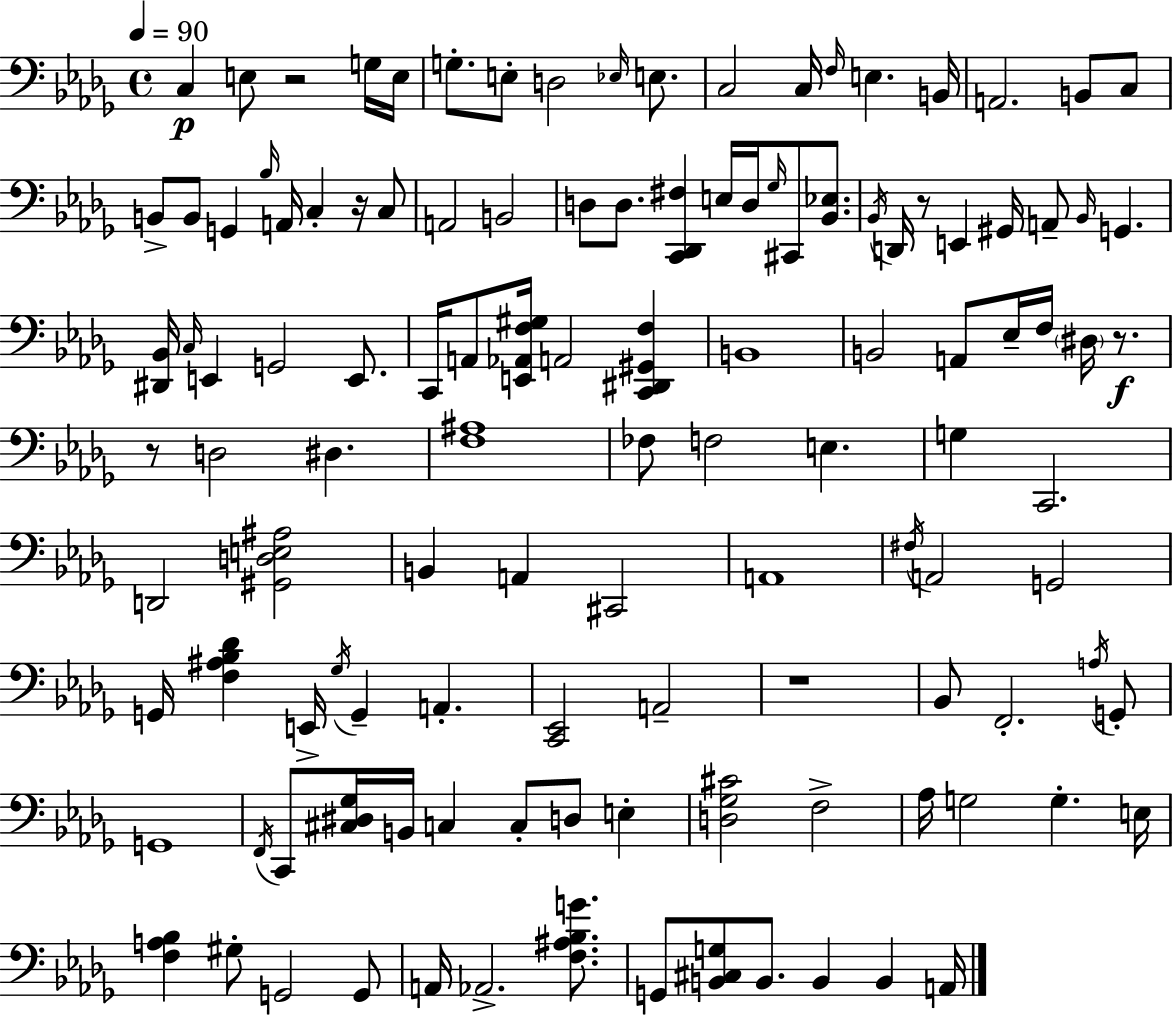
C3/q E3/e R/h G3/s E3/s G3/e. E3/e D3/h {Eb3/s} E3/e. C3/h C3/s {F3/s} E3/q. B2/s A2/h. B2/e C3/e B2/e B2/e G2/q {Bb3/s} A2/s C3/q R/s C3/e A2/h B2/h D3/e D3/e. [C2,Db2,F#3]/q E3/s D3/s {Gb3/s} C#2/e [Bb2,Eb3]/e. {Bb2/s} D2/s R/e E2/q G#2/s A2/e {Bb2/s} G2/q. [D#2,Bb2]/s {C3/s} E2/q G2/h E2/e. C2/s A2/e [E2,Ab2,F3,G#3]/s A2/h [C2,D#2,G#2,F3]/q B2/w B2/h A2/e Eb3/s F3/s D#3/s R/e. R/e D3/h D#3/q. [F3,A#3]/w Fb3/e F3/h E3/q. G3/q C2/h. D2/h [G#2,D3,E3,A#3]/h B2/q A2/q C#2/h A2/w {F#3/s} A2/h G2/h G2/s [F3,A#3,Bb3,Db4]/q E2/s {Gb3/s} G2/q A2/q. [C2,Eb2]/h A2/h R/w Bb2/e F2/h. {A3/s} G2/e G2/w {F2/s} C2/e [C#3,D#3,Gb3]/s B2/s C3/q C3/e D3/e E3/q [D3,Gb3,C#4]/h F3/h Ab3/s G3/h G3/q. E3/s [F3,A3,Bb3]/q G#3/e G2/h G2/e A2/s Ab2/h. [F3,A#3,Bb3,G4]/e. G2/e [B2,C#3,G3]/e B2/e. B2/q B2/q A2/s